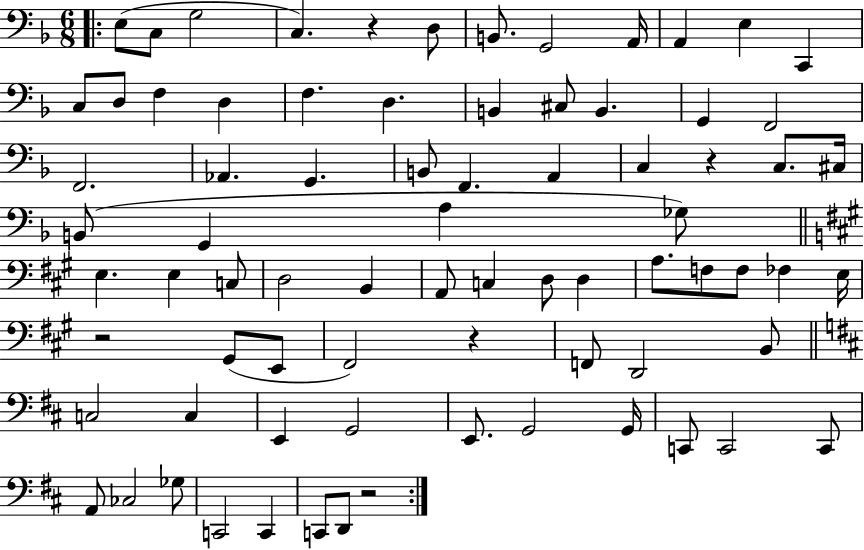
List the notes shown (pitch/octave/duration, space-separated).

E3/e C3/e G3/h C3/q. R/q D3/e B2/e. G2/h A2/s A2/q E3/q C2/q C3/e D3/e F3/q D3/q F3/q. D3/q. B2/q C#3/e B2/q. G2/q F2/h F2/h. Ab2/q. G2/q. B2/e F2/q. A2/q C3/q R/q C3/e. C#3/s B2/e G2/q A3/q Gb3/e E3/q. E3/q C3/e D3/h B2/q A2/e C3/q D3/e D3/q A3/e. F3/e F3/e Fb3/q E3/s R/h G#2/e E2/e F#2/h R/q F2/e D2/h B2/e C3/h C3/q E2/q G2/h E2/e. G2/h G2/s C2/e C2/h C2/e A2/e Cb3/h Gb3/e C2/h C2/q C2/e D2/e R/h